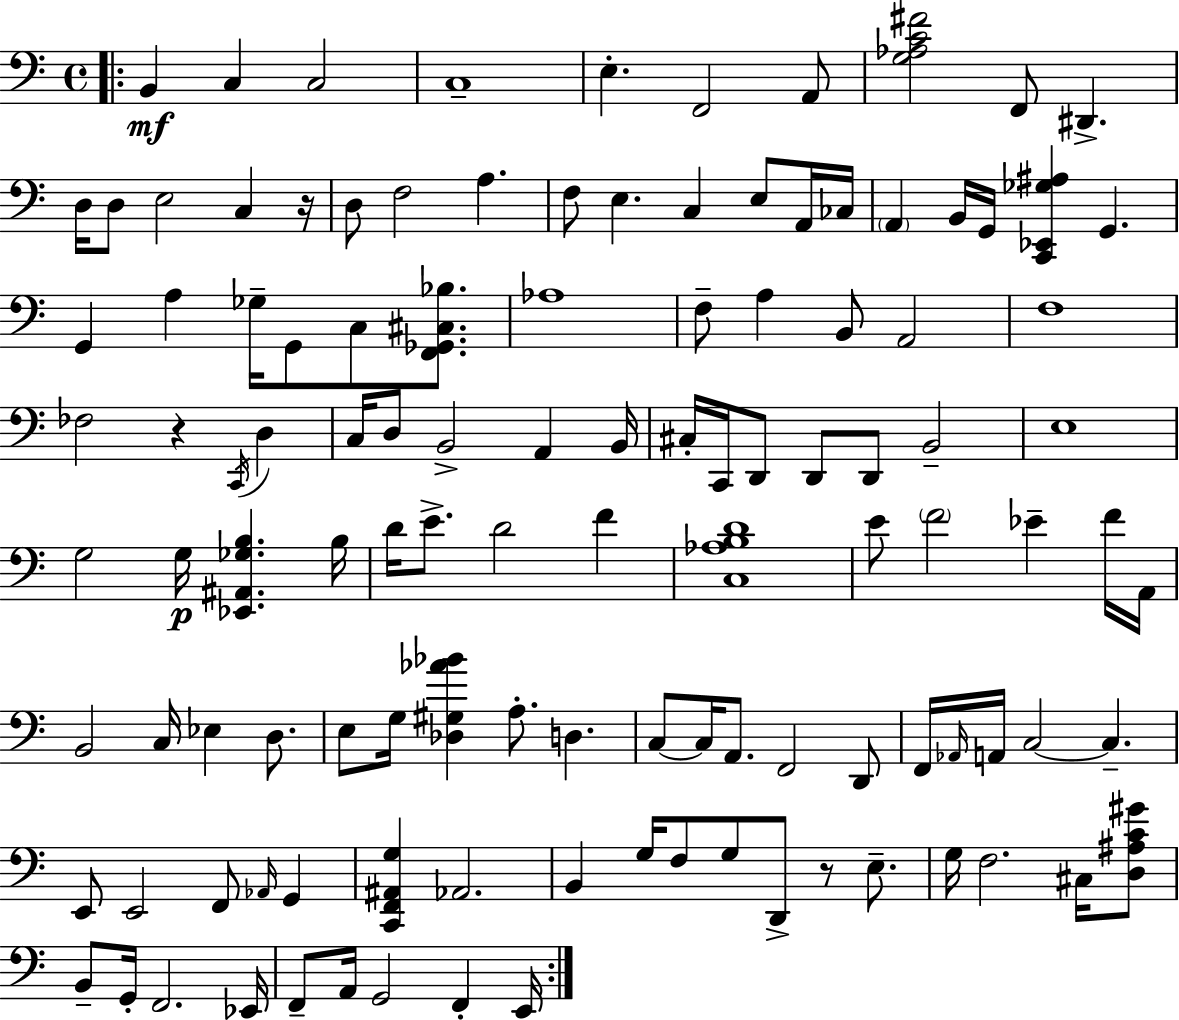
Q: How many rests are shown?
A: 3